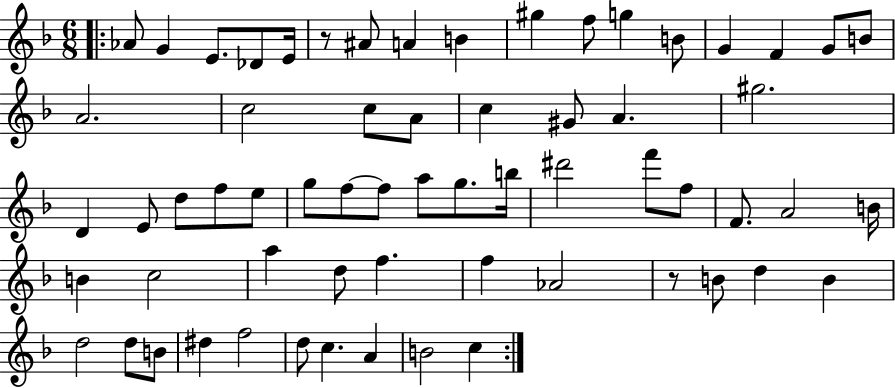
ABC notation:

X:1
T:
M:6/8
L:1/8
K:F
|: _A G2 E3/2 _D E/2 | z ^A =A2 =B2 | ^g2 f =g2 =B | G2 F2 G =B |
A6 | c4 c A | c2 ^G A3 | ^g6 |
D2 E d f e | g f- f a g3/2 =b/2 | ^d'4 f' f | F3/2 A4 =B/2 |
=B2 c4 | a2 d f3 | f2 _A4 | z =B d2 =B2 |
d4 d =B | ^d2 f4 | d c3 A2 | =B4 c2 :|